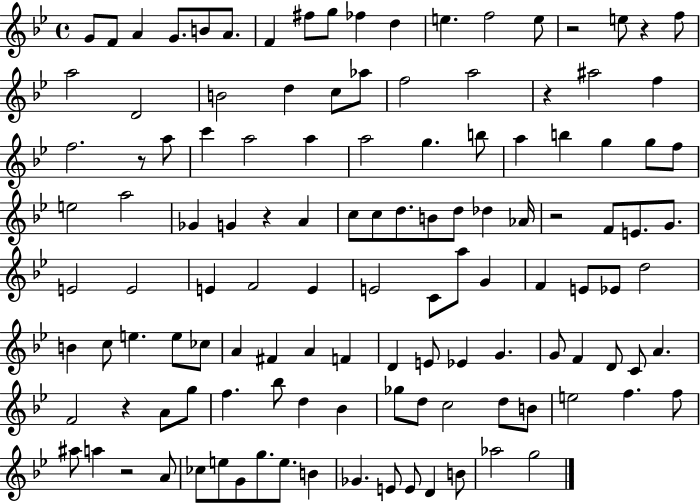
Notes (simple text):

G4/e F4/e A4/q G4/e. B4/e A4/e. F4/q F#5/e G5/e Fb5/q D5/q E5/q. F5/h E5/e R/h E5/e R/q F5/e A5/h D4/h B4/h D5/q C5/e Ab5/e F5/h A5/h R/q A#5/h F5/q F5/h. R/e A5/e C6/q A5/h A5/q A5/h G5/q. B5/e A5/q B5/q G5/q G5/e F5/e E5/h A5/h Gb4/q G4/q R/q A4/q C5/e C5/e D5/e. B4/e D5/e Db5/q Ab4/s R/h F4/e E4/e. G4/e. E4/h E4/h E4/q F4/h E4/q E4/h C4/e A5/e G4/q F4/q E4/e Eb4/e D5/h B4/q C5/e E5/q. E5/e Cb5/e A4/q F#4/q A4/q F4/q D4/q E4/e Eb4/q G4/q. G4/e F4/q D4/e C4/e A4/q. F4/h R/q A4/e G5/e F5/q. Bb5/e D5/q Bb4/q Gb5/e D5/e C5/h D5/e B4/e E5/h F5/q. F5/e A#5/e A5/q R/h A4/e Cb5/e E5/e G4/e G5/e. E5/e. B4/q Gb4/q. E4/e E4/e D4/q B4/e Ab5/h G5/h